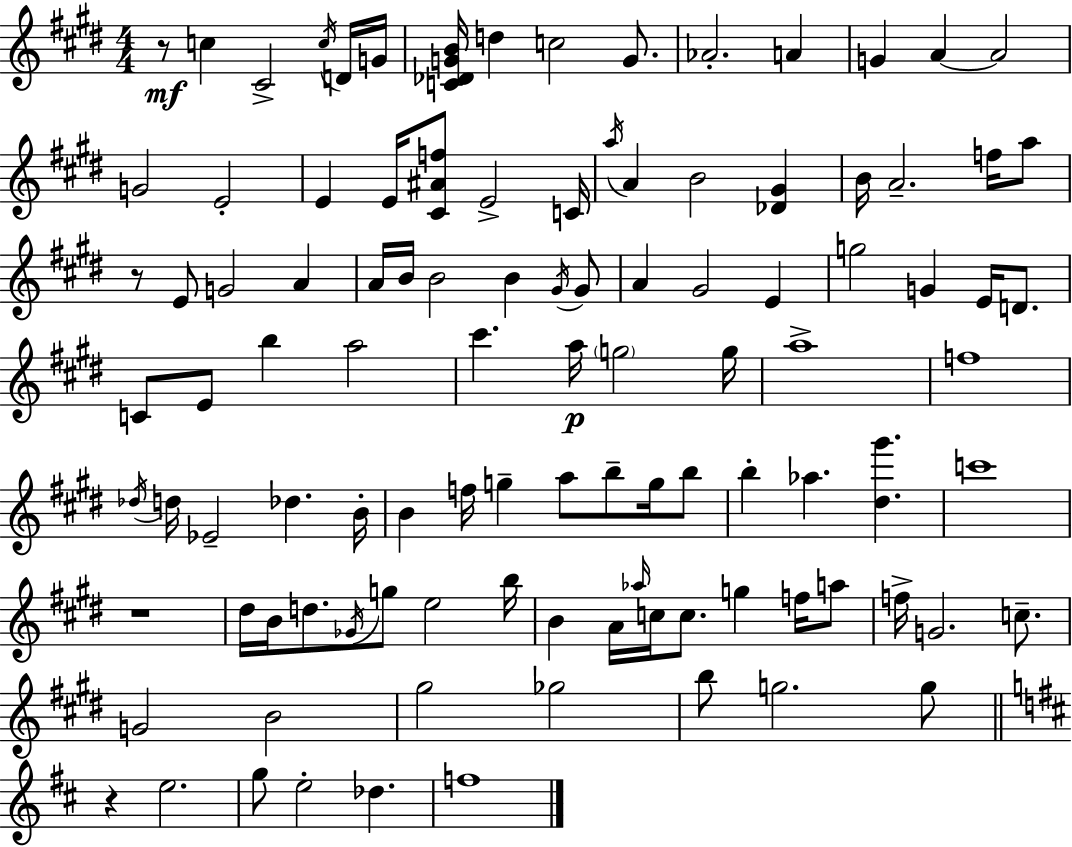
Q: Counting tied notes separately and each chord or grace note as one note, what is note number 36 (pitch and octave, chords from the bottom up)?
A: B4